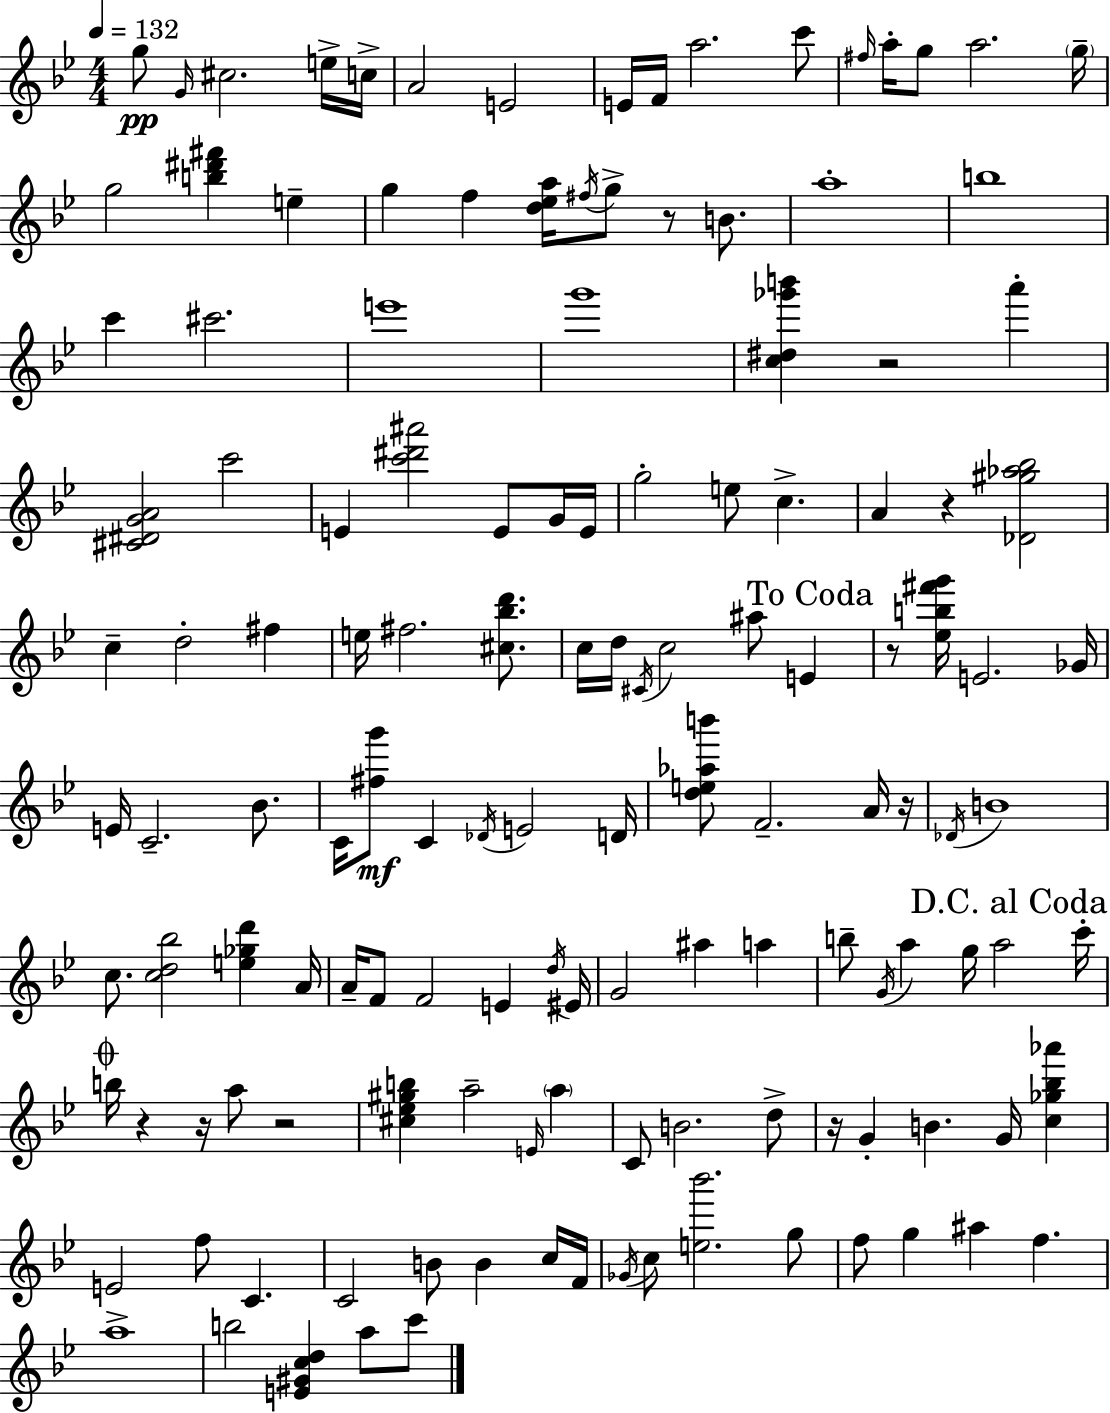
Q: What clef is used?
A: treble